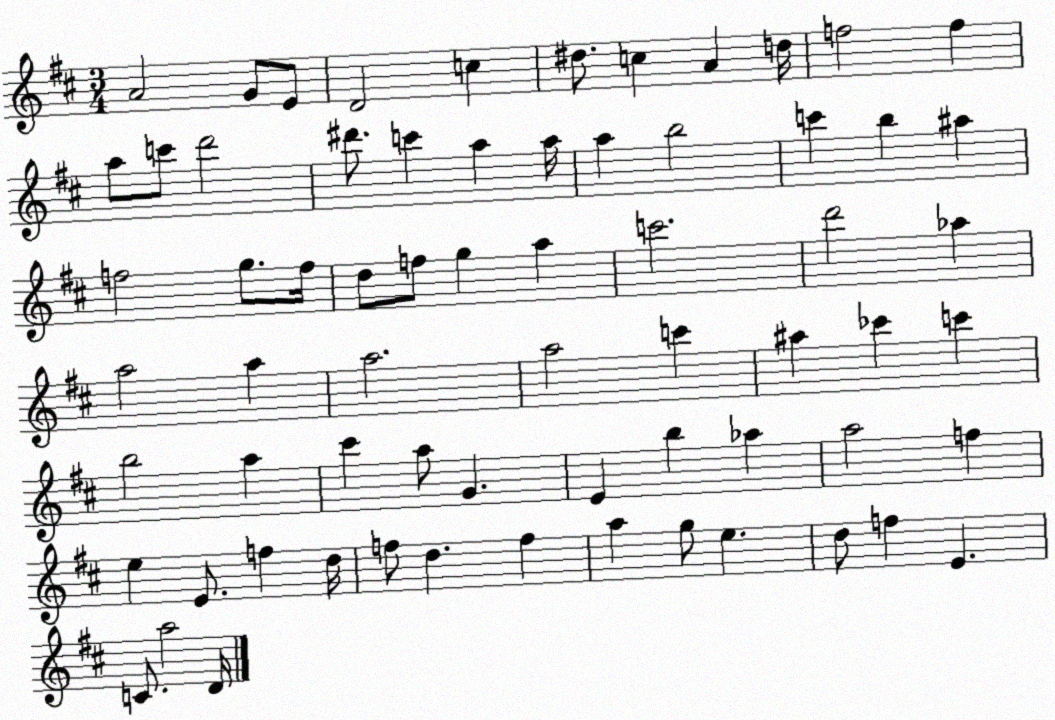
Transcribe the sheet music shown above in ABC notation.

X:1
T:
M:3/4
L:1/8
K:D
A4 G E | D4 =c2 | ^d3/2 =c2 A2 =d/2 | =f4 =f2 |
a =c' d'4 | ^d'3/2 =c'2 a2 a/2 | a2 b4 | =c'2 b2 ^a2 |
=f4 g3/2 =f/2 | d =f g2 a2 | =c'6 | d'4 _a2 |
a4 a2 | a6 | a4 =c'2 | ^a2 _c'2 =c'2 |
b4 a2 | c'2 a G3 | E2 b2 _a2 | a4 =f2 |
e2 E3/2 =f2 d/2 | =f d3 =f2 | a2 g e3 | d =f2 E3 |
=C3/2 a4 D/2 |]